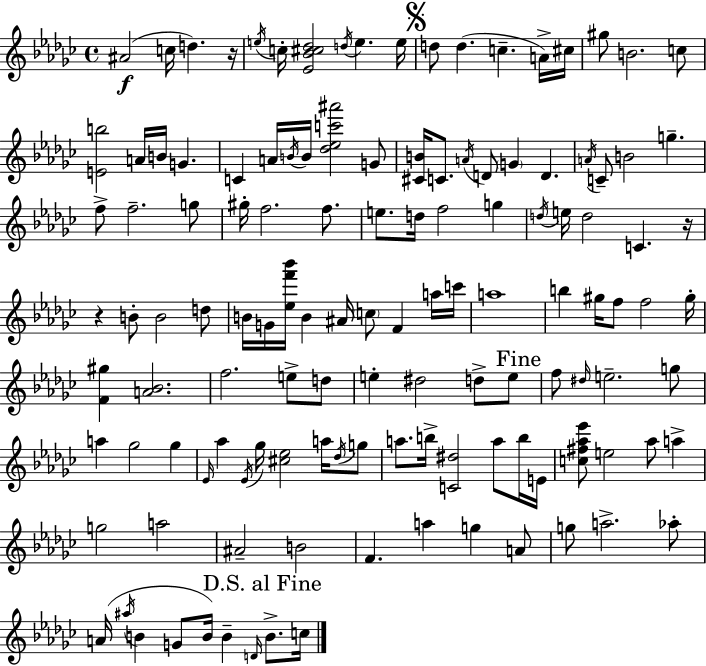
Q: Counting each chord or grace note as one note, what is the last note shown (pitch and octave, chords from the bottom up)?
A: C5